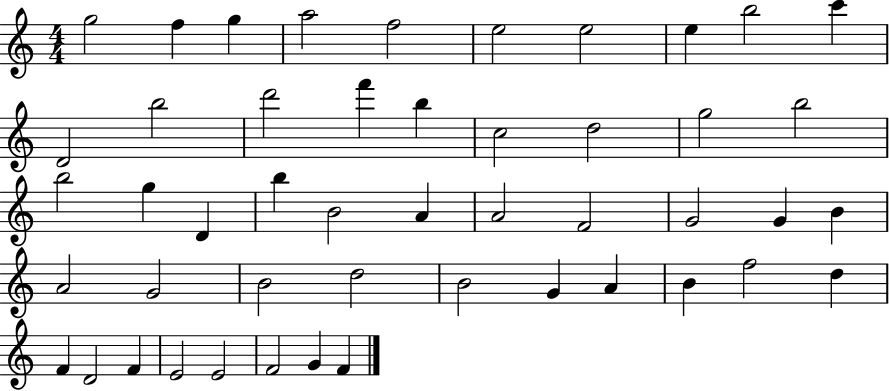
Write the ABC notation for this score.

X:1
T:
M:4/4
L:1/8
K:C
g4 f2 g2 | a4 f4 | e4 e4 | e2 b4 c'2 |
D4 b4 | d'4 f'2 b2 | c4 d4 | g4 b4 |
b4 g2 D2 | b2 B4 A2 | A4 F4 | G4 G2 B2 |
A4 G4 | B4 d4 | B4 G2 A2 | B2 f4 d2 |
F2 D4 F2 | E4 E4 | F4 G2 F2 |]